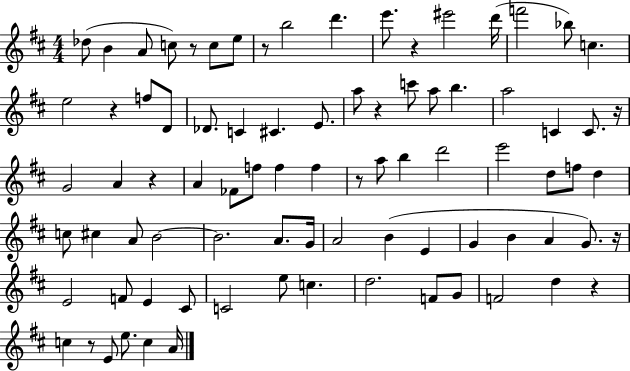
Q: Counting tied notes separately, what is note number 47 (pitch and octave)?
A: B4